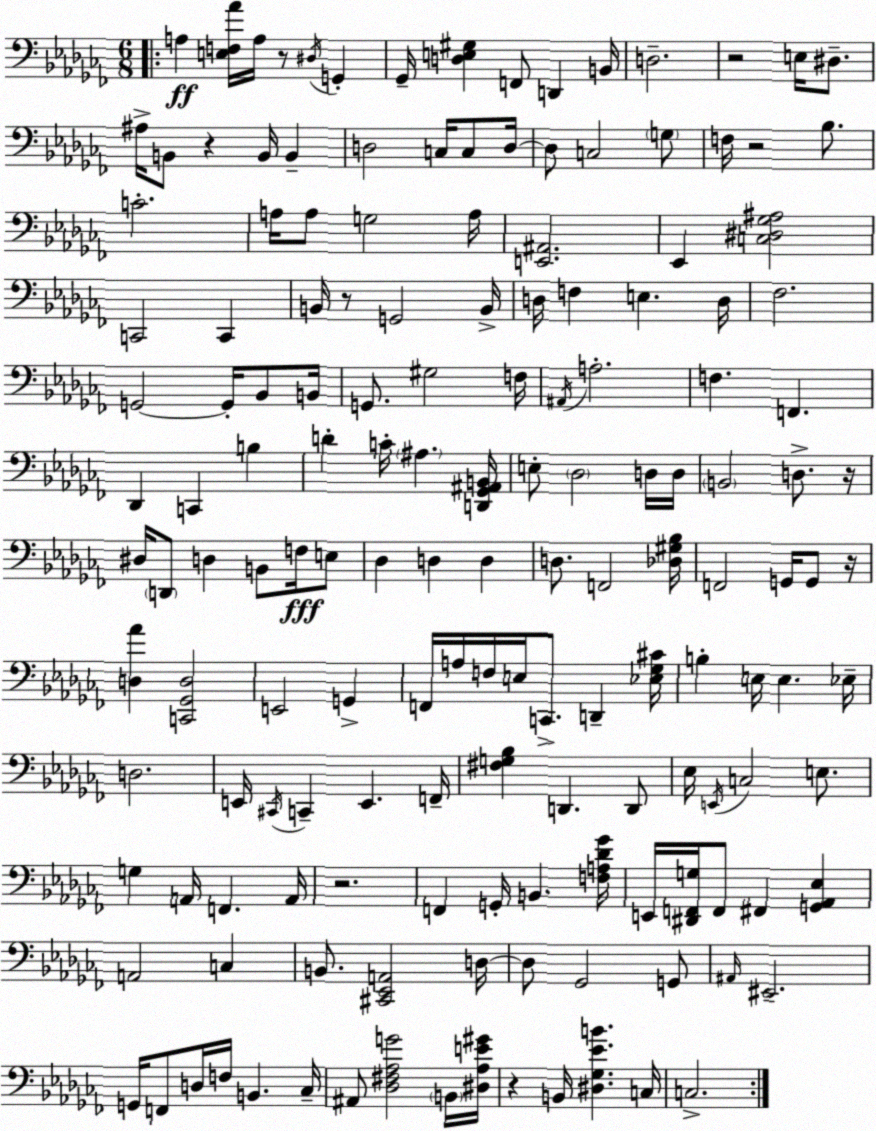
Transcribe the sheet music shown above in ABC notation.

X:1
T:
M:6/8
L:1/8
K:Abm clef=bass
|: !ff!=A,2 [=E,=F,_A]/2 =A,/2 z {/^D,/2} .=G,,2 | !tenuto!G,,/2 [=D,=E,^G,]2 =F,, =D,,2 =B,,/2 | !tenuto!=D,6 | z4 =E,/2 !tenuto!^D,3/2 |
!accent!^A,/2 =B,, z2 =B,,/2 !tenuto!=B,,2 | =D,4 =C,/2 =C, =D,/2- | =D, =C,4 =G, | =F,/2 z4 B,3/2 |
.=C6 | =A,/2 =A, =G,4 =A,/2 | [=E,,^A,,]6 | E,,2 [=C,^D,G,^A,]4 |
=C,,4 =C,,2 | =B,,/2 z =G,,4 !accent!=B,,/2 | =D,/2 =F,2 =E,3 =D,/2 | F,6 |
=G,,4- .=G,,/2 B,, =B,,/2 | =G,,3/2 ^G,4 =F,/2 | {/^A,,/2} .=A,6 | =F,3 =F,,3 |
D,,2 =C,,2 =B,2 | .=D2 .=C/2 ^A,3 [=D,,G,,^A,,=B,,]/2 | .=E, D,4 =D,/2 =D,/2 | =B,,4 !accent!=D,3/2 z/2 |
^D,/2 =D,, =D,2 =B,, !fff!=F,/2 =E, | D,2 =D,2 =D,2 | =D,3/2 =F,,4 [_D,^G,B,]/2 | =F,,4 =G,,/2 =G,, z/2 |
[=D,A]2 [=C,,G,,=D,]4 | =E,,4 !accent!=G,,2 | =F,,/2 =A,/2 =F,/2 =E,/2 !accent!=C,,3/2 !tenuto!=D,,2 [_E,G,^C]/2 | .=B,2 =E,/2 =E,3 !tenuto!_E,/2 |
=D,6 | =E,,/2 {/^C,,/2} !tenuto!=C,,2 =E,,3 !tenuto!=F,,/2 | [^F,=G,B,]2 =D,,3 =D,, | E,/2 {/=E,,/2} =C,4 =E,3/2 |
=G,2 =A,,/2 =F,,3 =A,,/2 | z6 | =F,,2 .=G,,/2 =B,,3 [=F,=A,D_G]/2 | =E,,/2 [^D,,=F,,=G,]/2 =F,, ^F,,2 [=G,,A,,_E,]2 |
=A,,4 =C,2 | =B,,3/2 [^C,,E,,=A,,]4 =D,/2- | =D, G,,4 =G,, | {^A,,/2} !tenuto!^E,,6 |
=G,,/2 =F,, =D,/2 =F,/2 =B,,3 !tenuto!C,/2 | ^A,, [D,^F,_A,=G]4 =B,,/2 [^D,_A,=E^G]/2 | z2 =B,,/2 [^D,G,E=B]3 =C,/2 | !accent!=C,6 :|